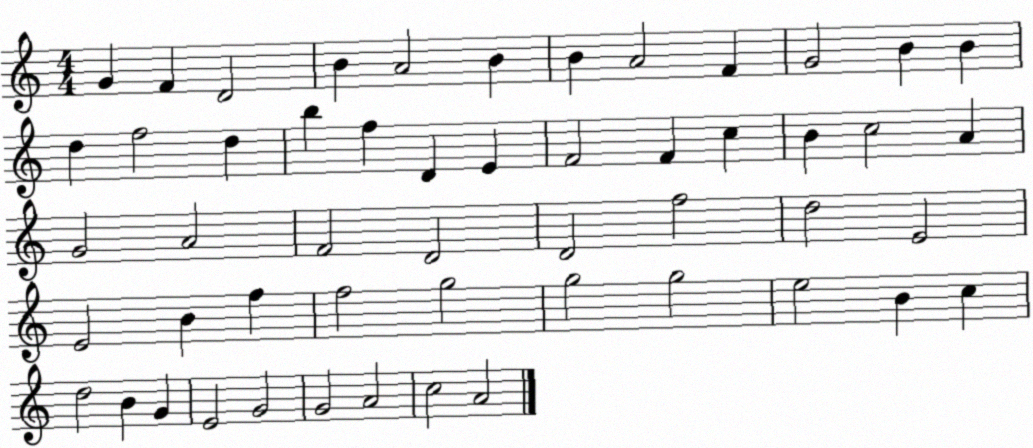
X:1
T:
M:4/4
L:1/8
K:C
G2 F2 D4 | B2 A4 B2 | B2 A4 F2 | G4 B2 B2 |
d2 f4 d2 | b2 f2 D2 E2 | F4 F2 c2 | B2 c4 A2 |
G4 A4 | F4 D4 | D4 f4 | d4 E4 |
E4 B2 f2 | f4 g4 | g4 g4 | e4 B2 c2 |
d4 B2 G2 | E4 G4 | G4 A4 | c4 A4 |]